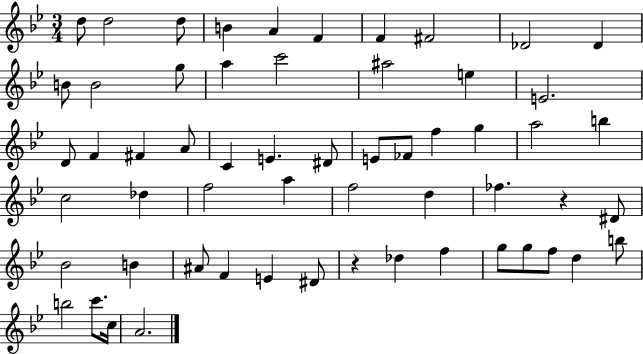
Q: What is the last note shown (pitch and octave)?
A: A4